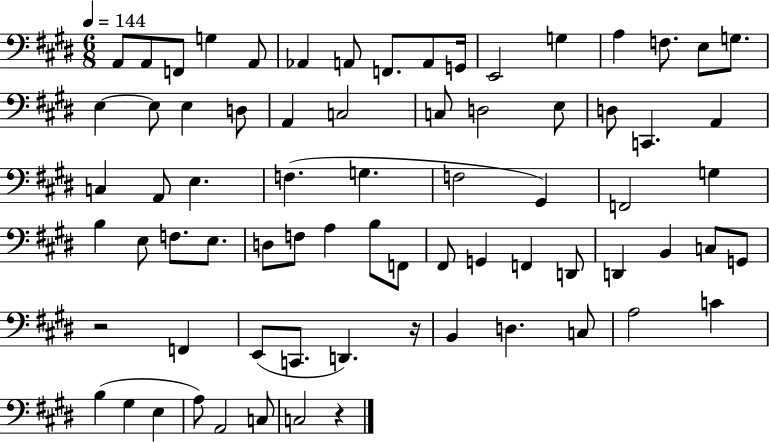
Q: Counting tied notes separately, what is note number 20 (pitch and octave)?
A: D3